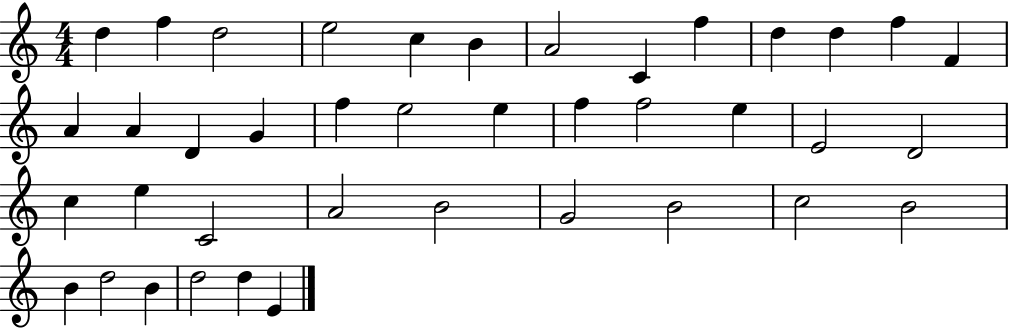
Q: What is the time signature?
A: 4/4